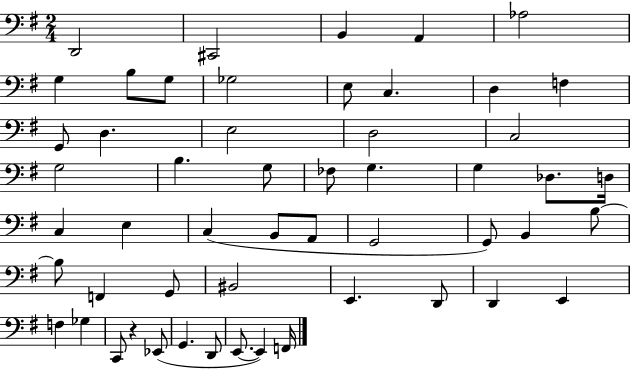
{
  \clef bass
  \numericTimeSignature
  \time 2/4
  \key g \major
  d,2 | cis,2 | b,4 a,4 | aes2 | \break g4 b8 g8 | ges2 | e8 c4. | d4 f4 | \break g,8 d4. | e2 | d2 | c2 | \break g2 | b4. g8 | fes8 g4. | g4 des8. d16 | \break c4 e4 | c4( b,8 a,8 | g,2 | g,8) b,4 b8~ | \break b8 f,4 g,8 | bis,2 | e,4. d,8 | d,4 e,4 | \break f4 ges4 | c,8 r4 ees,8( | g,4. d,8 | e,8.~ e,4) f,16 | \break \bar "|."
}